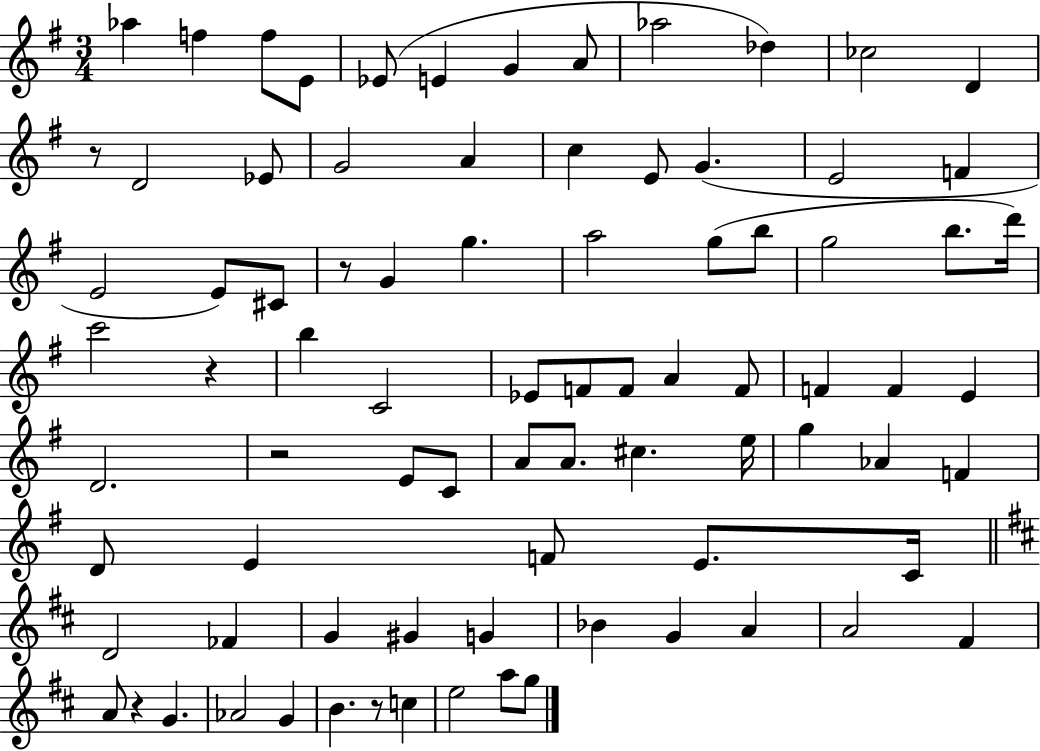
Ab5/q F5/q F5/e E4/e Eb4/e E4/q G4/q A4/e Ab5/h Db5/q Cb5/h D4/q R/e D4/h Eb4/e G4/h A4/q C5/q E4/e G4/q. E4/h F4/q E4/h E4/e C#4/e R/e G4/q G5/q. A5/h G5/e B5/e G5/h B5/e. D6/s C6/h R/q B5/q C4/h Eb4/e F4/e F4/e A4/q F4/e F4/q F4/q E4/q D4/h. R/h E4/e C4/e A4/e A4/e. C#5/q. E5/s G5/q Ab4/q F4/q D4/e E4/q F4/e E4/e. C4/s D4/h Fb4/q G4/q G#4/q G4/q Bb4/q G4/q A4/q A4/h F#4/q A4/e R/q G4/q. Ab4/h G4/q B4/q. R/e C5/q E5/h A5/e G5/e